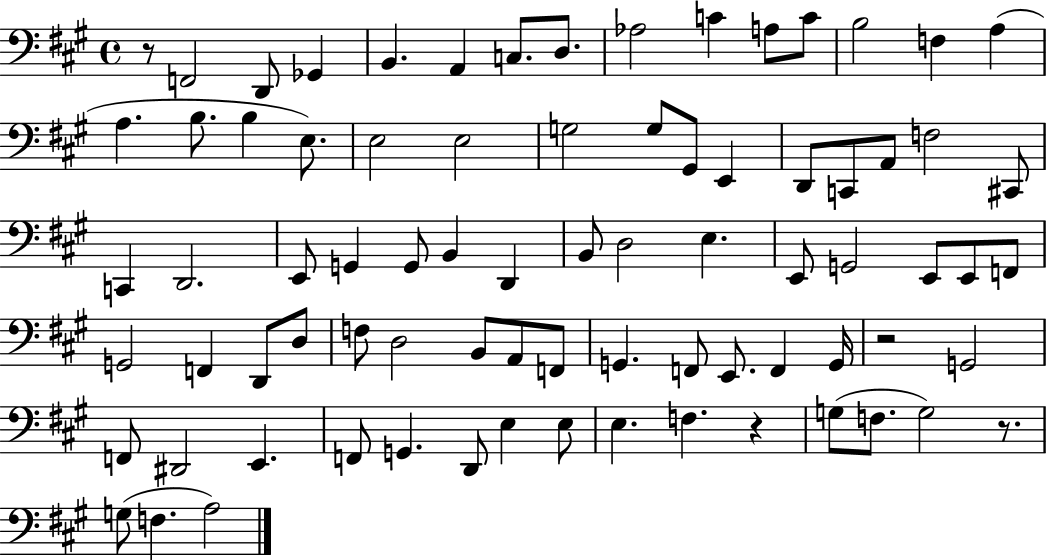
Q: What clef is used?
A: bass